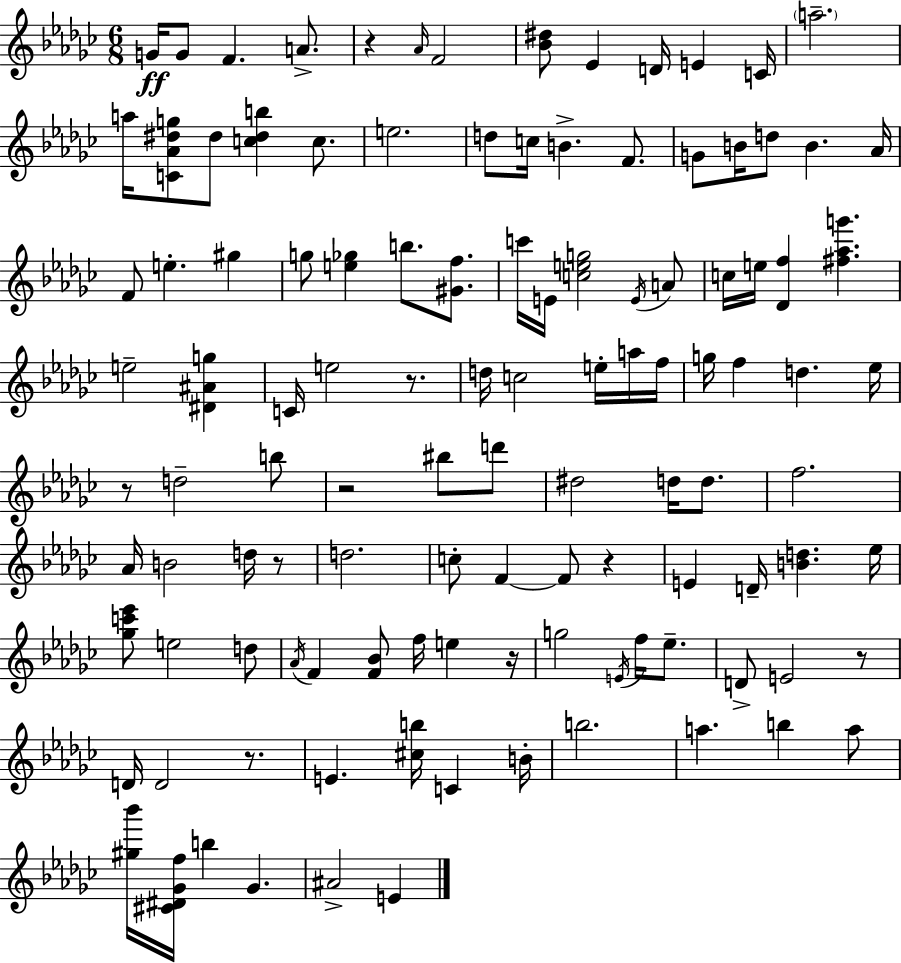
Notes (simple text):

G4/s G4/e F4/q. A4/e. R/q {Ab4/s} F4/h [Bb4,D#5]/e Eb4/q D4/s E4/q C4/s A5/h. A5/s [C4,Ab4,D#5,G5]/e D#5/e [C5,D#5,B5]/q C5/e. E5/h. D5/e C5/s B4/q. F4/e. G4/e B4/s D5/e B4/q. Ab4/s F4/e E5/q. G#5/q G5/e [E5,Gb5]/q B5/e. [G#4,F5]/e. C6/s E4/s [C5,E5,G5]/h {E4/s} A4/e C5/s E5/s [Db4,F5]/q [F#5,Ab5,G6]/q. E5/h [D#4,A#4,G5]/q C4/s E5/h R/e. D5/s C5/h E5/s A5/s F5/s G5/s F5/q D5/q. Eb5/s R/e D5/h B5/e R/h B#5/e D6/e D#5/h D5/s D5/e. F5/h. Ab4/s B4/h D5/s R/e D5/h. C5/e F4/q F4/e R/q E4/q D4/s [B4,D5]/q. Eb5/s [Gb5,C6,Eb6]/e E5/h D5/e {Ab4/s} F4/q [F4,Bb4]/e F5/s E5/q R/s G5/h {E4/s} F5/s Eb5/e. D4/e E4/h R/e D4/s D4/h R/e. E4/q. [C#5,B5]/s C4/q B4/s B5/h. A5/q. B5/q A5/e [G#5,Bb6]/s [C#4,D#4,Gb4,F5]/s B5/q Gb4/q. A#4/h E4/q